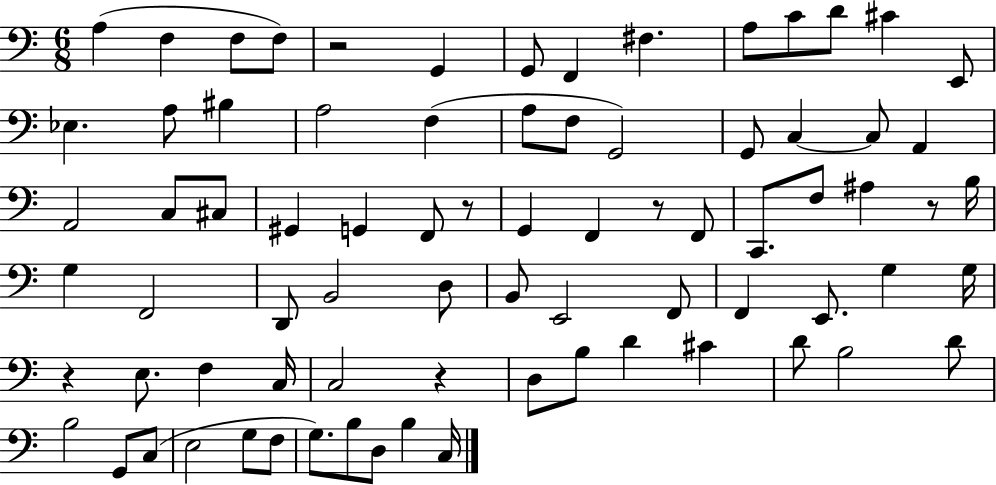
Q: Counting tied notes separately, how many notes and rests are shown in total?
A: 78